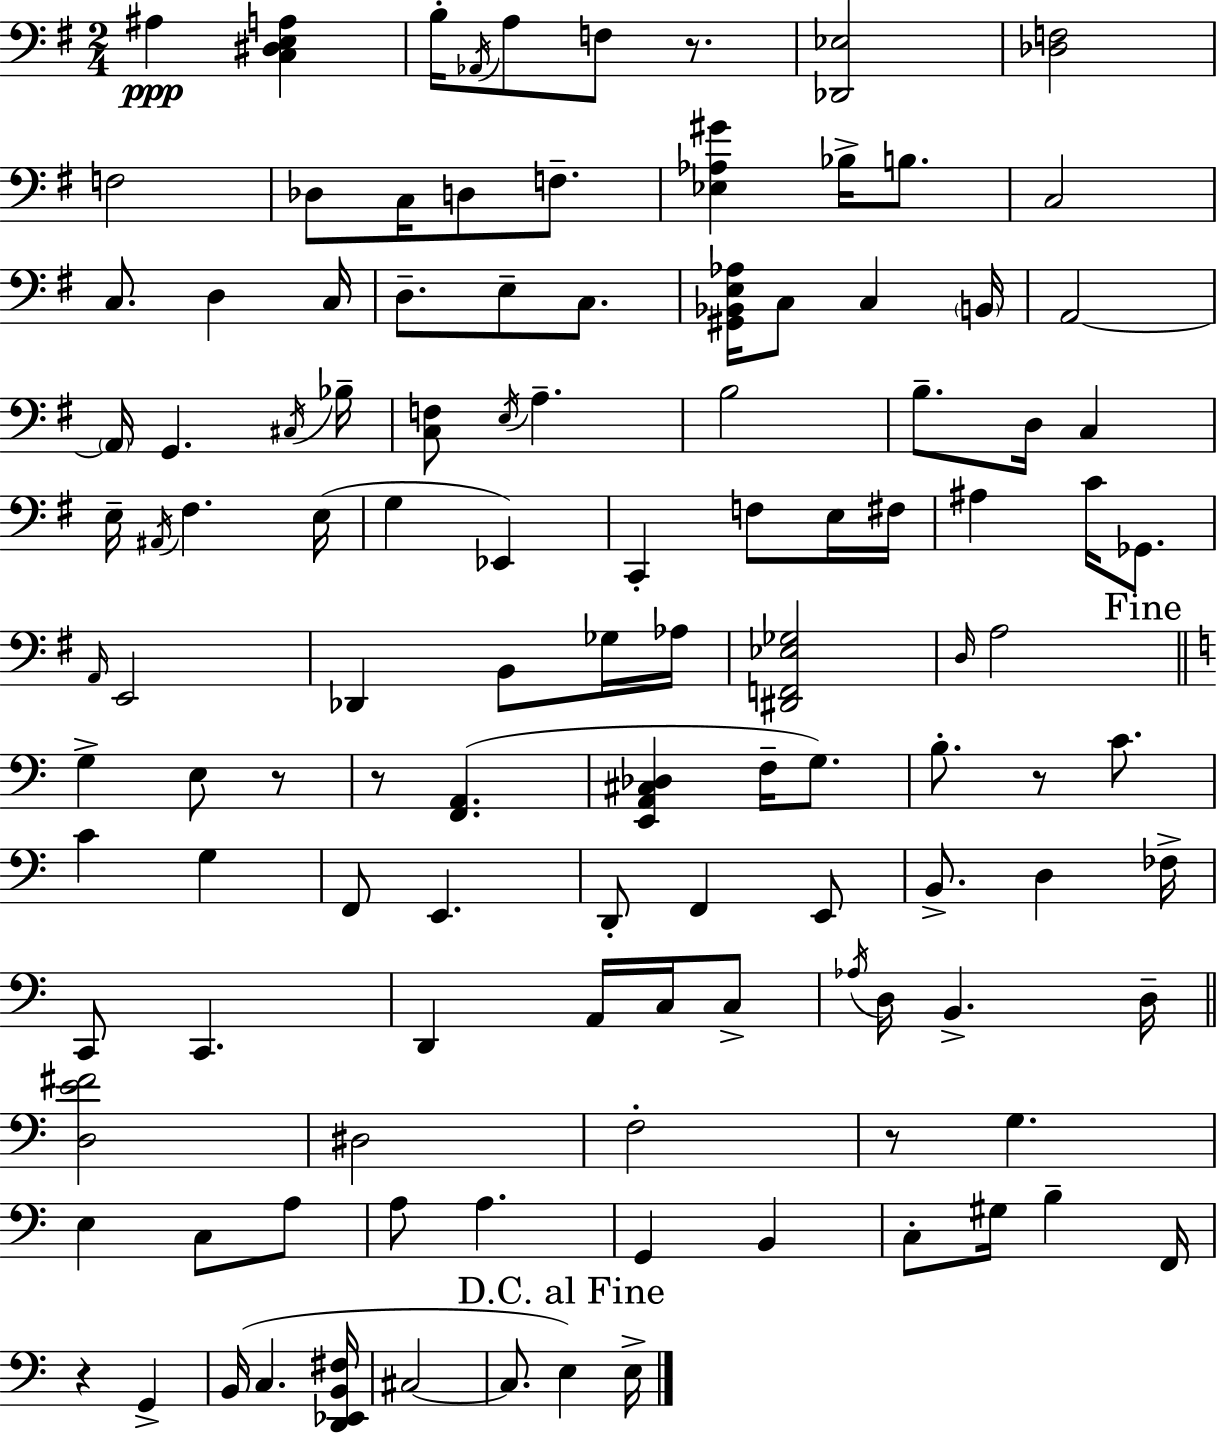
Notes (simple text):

A#3/q [C3,D#3,E3,A3]/q B3/s {Ab2/s} A3/e F3/e R/e. [Db2,Eb3]/h [Db3,F3]/h F3/h Db3/e C3/s D3/e F3/e. [Eb3,Ab3,G#4]/q Bb3/s B3/e. C3/h C3/e. D3/q C3/s D3/e. E3/e C3/e. [G#2,Bb2,E3,Ab3]/s C3/e C3/q B2/s A2/h A2/s G2/q. {C#3/s} Bb3/s [C3,F3]/e {E3/s} A3/q. B3/h B3/e. D3/s C3/q E3/s {A#2/s} F#3/q. E3/s G3/q Eb2/q C2/q F3/e E3/s F#3/s A#3/q C4/s Gb2/e. {A2/s} E2/h Db2/q B2/e Gb3/s Ab3/s [D#2,F2,Eb3,Gb3]/h {D3/s} A3/h G3/q E3/e R/e R/e [F2,A2]/q. [E2,A2,C#3,Db3]/q F3/s G3/e. B3/e. R/e C4/e. C4/q G3/q F2/e E2/q. D2/e F2/q E2/e B2/e. D3/q Fb3/s C2/e C2/q. D2/q A2/s C3/s C3/e {Ab3/s} D3/s B2/q. D3/s [D3,E4,F#4]/h D#3/h F3/h R/e G3/q. E3/q C3/e A3/e A3/e A3/q. G2/q B2/q C3/e G#3/s B3/q F2/s R/q G2/q B2/s C3/q. [D2,Eb2,B2,F#3]/s C#3/h C#3/e. E3/q E3/s